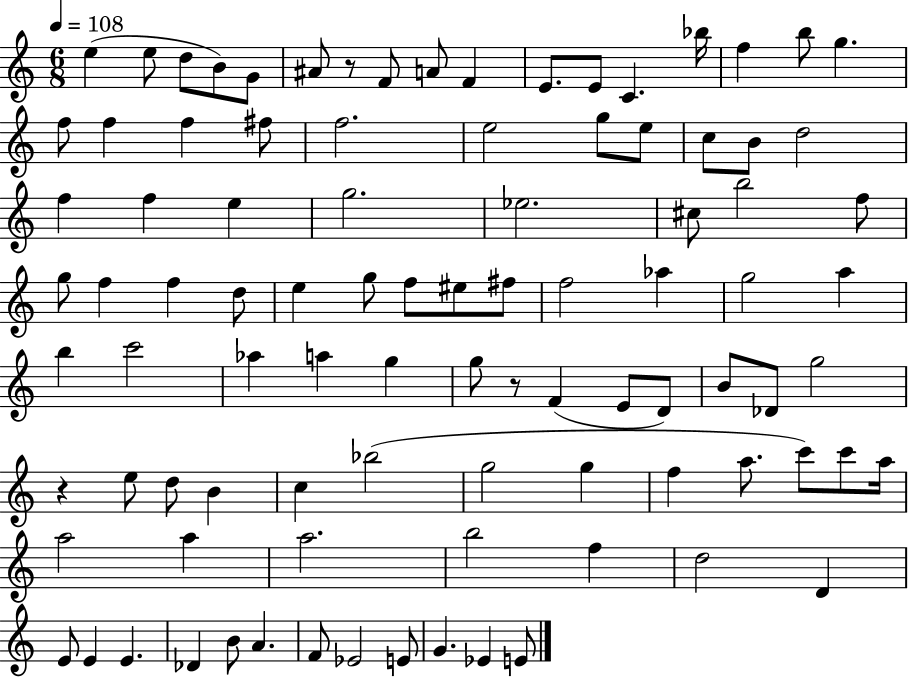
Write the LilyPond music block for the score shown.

{
  \clef treble
  \numericTimeSignature
  \time 6/8
  \key c \major
  \tempo 4 = 108
  e''4( e''8 d''8 b'8) g'8 | ais'8 r8 f'8 a'8 f'4 | e'8. e'8 c'4. bes''16 | f''4 b''8 g''4. | \break f''8 f''4 f''4 fis''8 | f''2. | e''2 g''8 e''8 | c''8 b'8 d''2 | \break f''4 f''4 e''4 | g''2. | ees''2. | cis''8 b''2 f''8 | \break g''8 f''4 f''4 d''8 | e''4 g''8 f''8 eis''8 fis''8 | f''2 aes''4 | g''2 a''4 | \break b''4 c'''2 | aes''4 a''4 g''4 | g''8 r8 f'4( e'8 d'8) | b'8 des'8 g''2 | \break r4 e''8 d''8 b'4 | c''4 bes''2( | g''2 g''4 | f''4 a''8. c'''8) c'''8 a''16 | \break a''2 a''4 | a''2. | b''2 f''4 | d''2 d'4 | \break e'8 e'4 e'4. | des'4 b'8 a'4. | f'8 ees'2 e'8 | g'4. ees'4 e'8 | \break \bar "|."
}